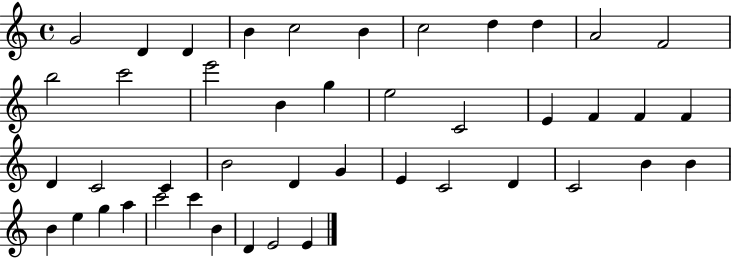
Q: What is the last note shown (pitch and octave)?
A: E4